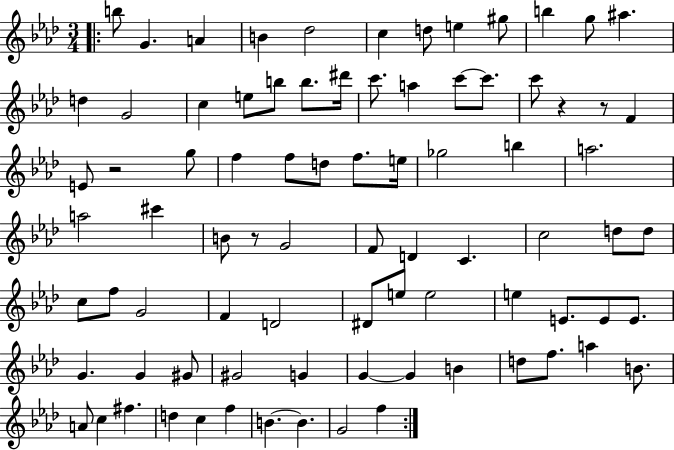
X:1
T:
M:3/4
L:1/8
K:Ab
|: =b G3 =A2 | =B2 d4 | c2 =d =e2 ^g | =b2 g ^a3 |
=d2 G4 | c2 =e =b =b3/2 ^d'/2 | c'3/2 =a2 c'- c'3/2 | c' z2 z F2 |
=E z4 g | f2 f =d f3/2 =e/2 | _g4 =b2 | =a6 |
=a4 ^c'2 | =B z G4 | F =D2 C3 | c4 =d =d |
c f G4 | F2 =D4 | ^D =e =e4 | =e2 =E3/2 =E =E3/2 |
G3 G2 ^G | ^G4 =G2 | G2- G2 =B2 | =d f3/2 =a2 =B3/2 |
=A c2 ^f3 | =d2 c2 f2 | =B3- =B3 | G4 f2 :|